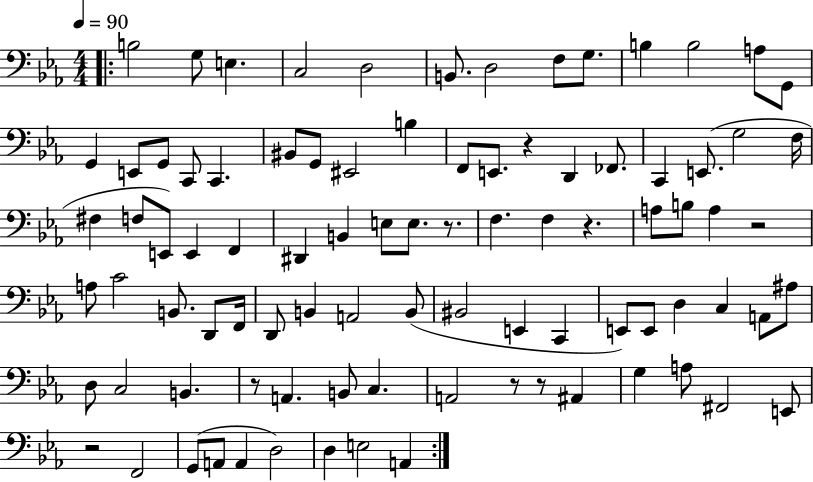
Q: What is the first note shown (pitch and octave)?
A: B3